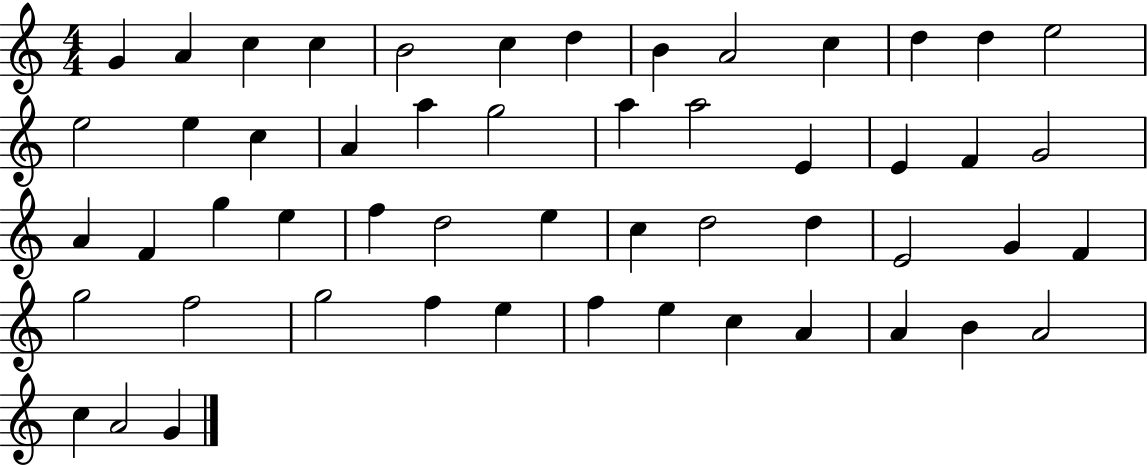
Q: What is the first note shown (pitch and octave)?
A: G4